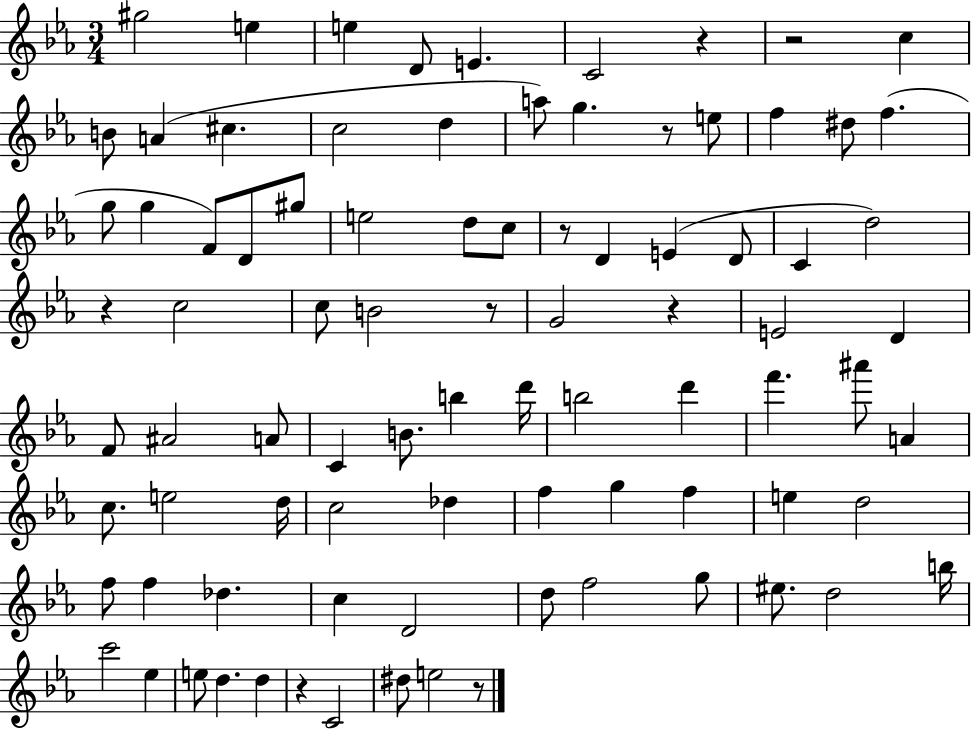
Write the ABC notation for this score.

X:1
T:
M:3/4
L:1/8
K:Eb
^g4 =e2 | =e2 D =E3 | C4 z2 | z4 c2 |
=B (=A2 ^c3 | c4 d2 | =a) g3 z =e | f2 ^d (f3 |
g g2 F) D ^g | =e4 d c | z D2 (=E2 D | C2 d4) |
z2 c4 | c =B4 z | G4 z2 | =E4 D2 |
F ^A4 =A | C2 =B3/2 =b2 d'/2 | =b4 d'2 | f'3 ^a' =A2 |
c3/2 =e4 d/2 | c4 _d2 | f2 g2 f2 | =e2 d4 |
f f2 _d3 | c2 D4 | d f4 g | ^e3/2 d4 =b/2 |
c'4 e2 | =e d3 d2 | z2 C4 | ^d =e4 z |]